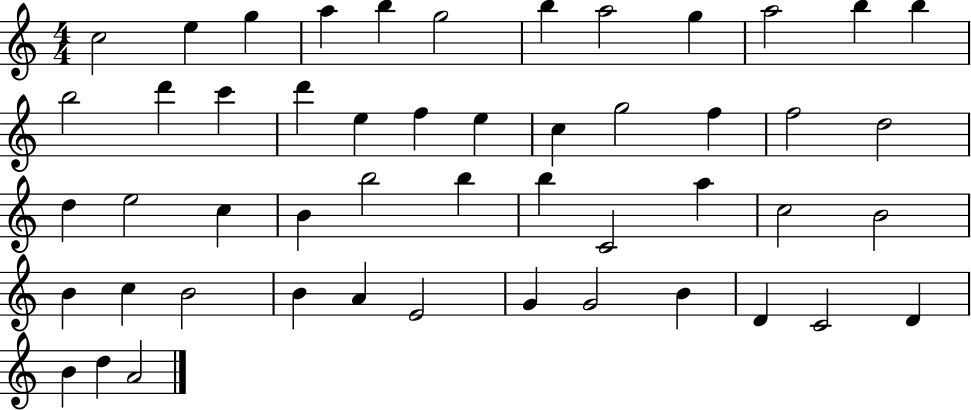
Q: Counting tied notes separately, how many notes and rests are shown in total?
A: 50